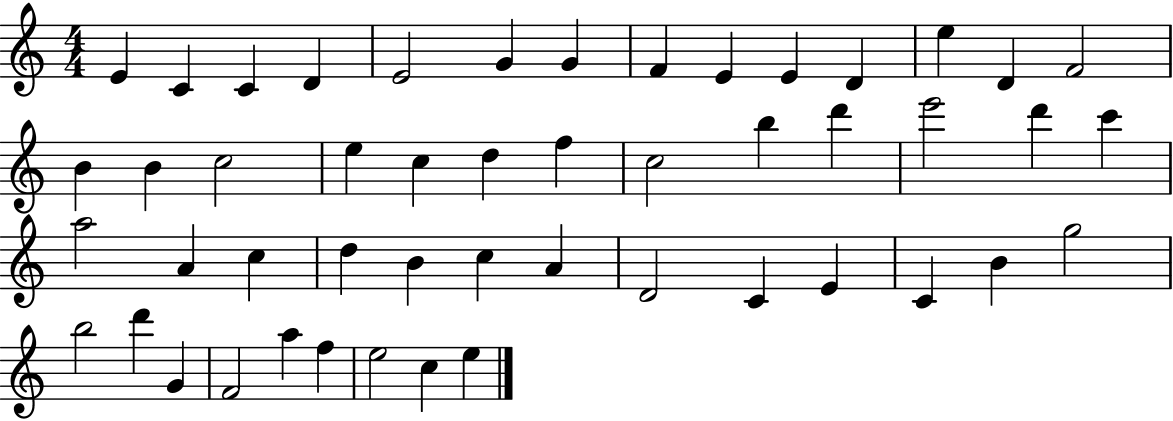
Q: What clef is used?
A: treble